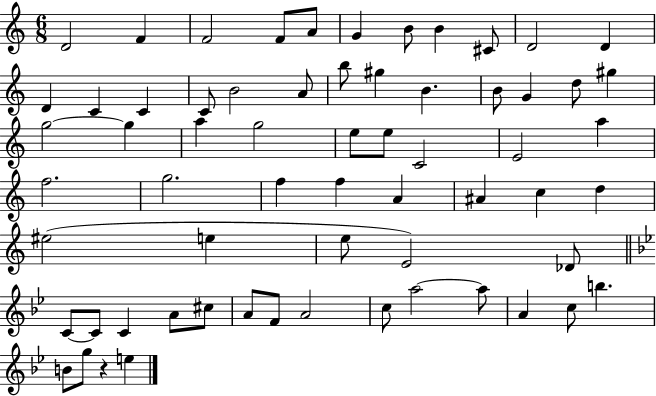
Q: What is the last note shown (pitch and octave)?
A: E5